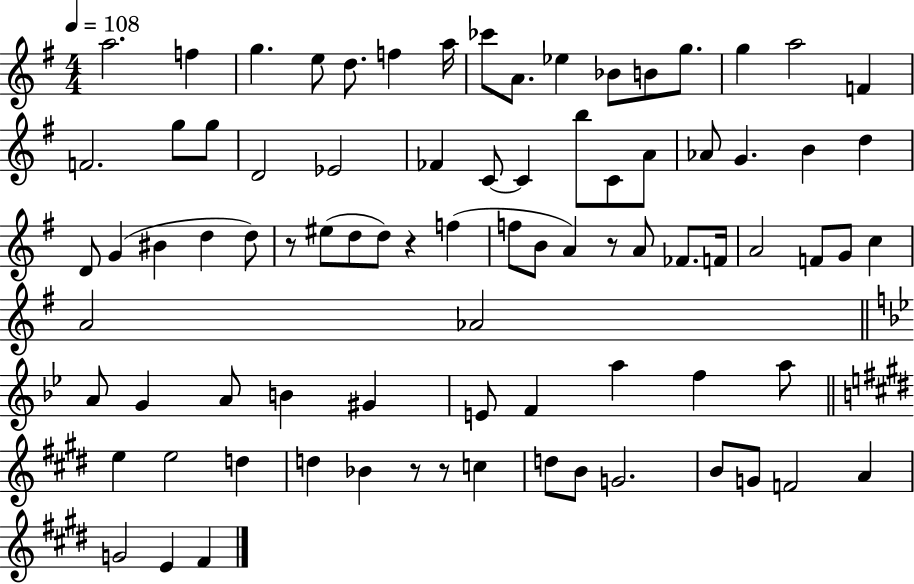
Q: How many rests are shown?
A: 5